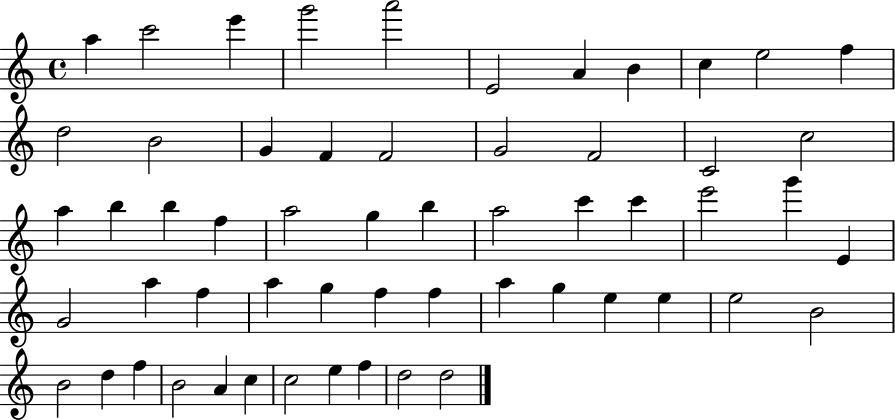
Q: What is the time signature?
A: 4/4